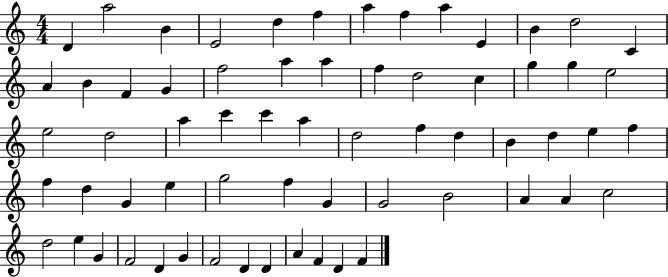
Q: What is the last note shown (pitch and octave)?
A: F4